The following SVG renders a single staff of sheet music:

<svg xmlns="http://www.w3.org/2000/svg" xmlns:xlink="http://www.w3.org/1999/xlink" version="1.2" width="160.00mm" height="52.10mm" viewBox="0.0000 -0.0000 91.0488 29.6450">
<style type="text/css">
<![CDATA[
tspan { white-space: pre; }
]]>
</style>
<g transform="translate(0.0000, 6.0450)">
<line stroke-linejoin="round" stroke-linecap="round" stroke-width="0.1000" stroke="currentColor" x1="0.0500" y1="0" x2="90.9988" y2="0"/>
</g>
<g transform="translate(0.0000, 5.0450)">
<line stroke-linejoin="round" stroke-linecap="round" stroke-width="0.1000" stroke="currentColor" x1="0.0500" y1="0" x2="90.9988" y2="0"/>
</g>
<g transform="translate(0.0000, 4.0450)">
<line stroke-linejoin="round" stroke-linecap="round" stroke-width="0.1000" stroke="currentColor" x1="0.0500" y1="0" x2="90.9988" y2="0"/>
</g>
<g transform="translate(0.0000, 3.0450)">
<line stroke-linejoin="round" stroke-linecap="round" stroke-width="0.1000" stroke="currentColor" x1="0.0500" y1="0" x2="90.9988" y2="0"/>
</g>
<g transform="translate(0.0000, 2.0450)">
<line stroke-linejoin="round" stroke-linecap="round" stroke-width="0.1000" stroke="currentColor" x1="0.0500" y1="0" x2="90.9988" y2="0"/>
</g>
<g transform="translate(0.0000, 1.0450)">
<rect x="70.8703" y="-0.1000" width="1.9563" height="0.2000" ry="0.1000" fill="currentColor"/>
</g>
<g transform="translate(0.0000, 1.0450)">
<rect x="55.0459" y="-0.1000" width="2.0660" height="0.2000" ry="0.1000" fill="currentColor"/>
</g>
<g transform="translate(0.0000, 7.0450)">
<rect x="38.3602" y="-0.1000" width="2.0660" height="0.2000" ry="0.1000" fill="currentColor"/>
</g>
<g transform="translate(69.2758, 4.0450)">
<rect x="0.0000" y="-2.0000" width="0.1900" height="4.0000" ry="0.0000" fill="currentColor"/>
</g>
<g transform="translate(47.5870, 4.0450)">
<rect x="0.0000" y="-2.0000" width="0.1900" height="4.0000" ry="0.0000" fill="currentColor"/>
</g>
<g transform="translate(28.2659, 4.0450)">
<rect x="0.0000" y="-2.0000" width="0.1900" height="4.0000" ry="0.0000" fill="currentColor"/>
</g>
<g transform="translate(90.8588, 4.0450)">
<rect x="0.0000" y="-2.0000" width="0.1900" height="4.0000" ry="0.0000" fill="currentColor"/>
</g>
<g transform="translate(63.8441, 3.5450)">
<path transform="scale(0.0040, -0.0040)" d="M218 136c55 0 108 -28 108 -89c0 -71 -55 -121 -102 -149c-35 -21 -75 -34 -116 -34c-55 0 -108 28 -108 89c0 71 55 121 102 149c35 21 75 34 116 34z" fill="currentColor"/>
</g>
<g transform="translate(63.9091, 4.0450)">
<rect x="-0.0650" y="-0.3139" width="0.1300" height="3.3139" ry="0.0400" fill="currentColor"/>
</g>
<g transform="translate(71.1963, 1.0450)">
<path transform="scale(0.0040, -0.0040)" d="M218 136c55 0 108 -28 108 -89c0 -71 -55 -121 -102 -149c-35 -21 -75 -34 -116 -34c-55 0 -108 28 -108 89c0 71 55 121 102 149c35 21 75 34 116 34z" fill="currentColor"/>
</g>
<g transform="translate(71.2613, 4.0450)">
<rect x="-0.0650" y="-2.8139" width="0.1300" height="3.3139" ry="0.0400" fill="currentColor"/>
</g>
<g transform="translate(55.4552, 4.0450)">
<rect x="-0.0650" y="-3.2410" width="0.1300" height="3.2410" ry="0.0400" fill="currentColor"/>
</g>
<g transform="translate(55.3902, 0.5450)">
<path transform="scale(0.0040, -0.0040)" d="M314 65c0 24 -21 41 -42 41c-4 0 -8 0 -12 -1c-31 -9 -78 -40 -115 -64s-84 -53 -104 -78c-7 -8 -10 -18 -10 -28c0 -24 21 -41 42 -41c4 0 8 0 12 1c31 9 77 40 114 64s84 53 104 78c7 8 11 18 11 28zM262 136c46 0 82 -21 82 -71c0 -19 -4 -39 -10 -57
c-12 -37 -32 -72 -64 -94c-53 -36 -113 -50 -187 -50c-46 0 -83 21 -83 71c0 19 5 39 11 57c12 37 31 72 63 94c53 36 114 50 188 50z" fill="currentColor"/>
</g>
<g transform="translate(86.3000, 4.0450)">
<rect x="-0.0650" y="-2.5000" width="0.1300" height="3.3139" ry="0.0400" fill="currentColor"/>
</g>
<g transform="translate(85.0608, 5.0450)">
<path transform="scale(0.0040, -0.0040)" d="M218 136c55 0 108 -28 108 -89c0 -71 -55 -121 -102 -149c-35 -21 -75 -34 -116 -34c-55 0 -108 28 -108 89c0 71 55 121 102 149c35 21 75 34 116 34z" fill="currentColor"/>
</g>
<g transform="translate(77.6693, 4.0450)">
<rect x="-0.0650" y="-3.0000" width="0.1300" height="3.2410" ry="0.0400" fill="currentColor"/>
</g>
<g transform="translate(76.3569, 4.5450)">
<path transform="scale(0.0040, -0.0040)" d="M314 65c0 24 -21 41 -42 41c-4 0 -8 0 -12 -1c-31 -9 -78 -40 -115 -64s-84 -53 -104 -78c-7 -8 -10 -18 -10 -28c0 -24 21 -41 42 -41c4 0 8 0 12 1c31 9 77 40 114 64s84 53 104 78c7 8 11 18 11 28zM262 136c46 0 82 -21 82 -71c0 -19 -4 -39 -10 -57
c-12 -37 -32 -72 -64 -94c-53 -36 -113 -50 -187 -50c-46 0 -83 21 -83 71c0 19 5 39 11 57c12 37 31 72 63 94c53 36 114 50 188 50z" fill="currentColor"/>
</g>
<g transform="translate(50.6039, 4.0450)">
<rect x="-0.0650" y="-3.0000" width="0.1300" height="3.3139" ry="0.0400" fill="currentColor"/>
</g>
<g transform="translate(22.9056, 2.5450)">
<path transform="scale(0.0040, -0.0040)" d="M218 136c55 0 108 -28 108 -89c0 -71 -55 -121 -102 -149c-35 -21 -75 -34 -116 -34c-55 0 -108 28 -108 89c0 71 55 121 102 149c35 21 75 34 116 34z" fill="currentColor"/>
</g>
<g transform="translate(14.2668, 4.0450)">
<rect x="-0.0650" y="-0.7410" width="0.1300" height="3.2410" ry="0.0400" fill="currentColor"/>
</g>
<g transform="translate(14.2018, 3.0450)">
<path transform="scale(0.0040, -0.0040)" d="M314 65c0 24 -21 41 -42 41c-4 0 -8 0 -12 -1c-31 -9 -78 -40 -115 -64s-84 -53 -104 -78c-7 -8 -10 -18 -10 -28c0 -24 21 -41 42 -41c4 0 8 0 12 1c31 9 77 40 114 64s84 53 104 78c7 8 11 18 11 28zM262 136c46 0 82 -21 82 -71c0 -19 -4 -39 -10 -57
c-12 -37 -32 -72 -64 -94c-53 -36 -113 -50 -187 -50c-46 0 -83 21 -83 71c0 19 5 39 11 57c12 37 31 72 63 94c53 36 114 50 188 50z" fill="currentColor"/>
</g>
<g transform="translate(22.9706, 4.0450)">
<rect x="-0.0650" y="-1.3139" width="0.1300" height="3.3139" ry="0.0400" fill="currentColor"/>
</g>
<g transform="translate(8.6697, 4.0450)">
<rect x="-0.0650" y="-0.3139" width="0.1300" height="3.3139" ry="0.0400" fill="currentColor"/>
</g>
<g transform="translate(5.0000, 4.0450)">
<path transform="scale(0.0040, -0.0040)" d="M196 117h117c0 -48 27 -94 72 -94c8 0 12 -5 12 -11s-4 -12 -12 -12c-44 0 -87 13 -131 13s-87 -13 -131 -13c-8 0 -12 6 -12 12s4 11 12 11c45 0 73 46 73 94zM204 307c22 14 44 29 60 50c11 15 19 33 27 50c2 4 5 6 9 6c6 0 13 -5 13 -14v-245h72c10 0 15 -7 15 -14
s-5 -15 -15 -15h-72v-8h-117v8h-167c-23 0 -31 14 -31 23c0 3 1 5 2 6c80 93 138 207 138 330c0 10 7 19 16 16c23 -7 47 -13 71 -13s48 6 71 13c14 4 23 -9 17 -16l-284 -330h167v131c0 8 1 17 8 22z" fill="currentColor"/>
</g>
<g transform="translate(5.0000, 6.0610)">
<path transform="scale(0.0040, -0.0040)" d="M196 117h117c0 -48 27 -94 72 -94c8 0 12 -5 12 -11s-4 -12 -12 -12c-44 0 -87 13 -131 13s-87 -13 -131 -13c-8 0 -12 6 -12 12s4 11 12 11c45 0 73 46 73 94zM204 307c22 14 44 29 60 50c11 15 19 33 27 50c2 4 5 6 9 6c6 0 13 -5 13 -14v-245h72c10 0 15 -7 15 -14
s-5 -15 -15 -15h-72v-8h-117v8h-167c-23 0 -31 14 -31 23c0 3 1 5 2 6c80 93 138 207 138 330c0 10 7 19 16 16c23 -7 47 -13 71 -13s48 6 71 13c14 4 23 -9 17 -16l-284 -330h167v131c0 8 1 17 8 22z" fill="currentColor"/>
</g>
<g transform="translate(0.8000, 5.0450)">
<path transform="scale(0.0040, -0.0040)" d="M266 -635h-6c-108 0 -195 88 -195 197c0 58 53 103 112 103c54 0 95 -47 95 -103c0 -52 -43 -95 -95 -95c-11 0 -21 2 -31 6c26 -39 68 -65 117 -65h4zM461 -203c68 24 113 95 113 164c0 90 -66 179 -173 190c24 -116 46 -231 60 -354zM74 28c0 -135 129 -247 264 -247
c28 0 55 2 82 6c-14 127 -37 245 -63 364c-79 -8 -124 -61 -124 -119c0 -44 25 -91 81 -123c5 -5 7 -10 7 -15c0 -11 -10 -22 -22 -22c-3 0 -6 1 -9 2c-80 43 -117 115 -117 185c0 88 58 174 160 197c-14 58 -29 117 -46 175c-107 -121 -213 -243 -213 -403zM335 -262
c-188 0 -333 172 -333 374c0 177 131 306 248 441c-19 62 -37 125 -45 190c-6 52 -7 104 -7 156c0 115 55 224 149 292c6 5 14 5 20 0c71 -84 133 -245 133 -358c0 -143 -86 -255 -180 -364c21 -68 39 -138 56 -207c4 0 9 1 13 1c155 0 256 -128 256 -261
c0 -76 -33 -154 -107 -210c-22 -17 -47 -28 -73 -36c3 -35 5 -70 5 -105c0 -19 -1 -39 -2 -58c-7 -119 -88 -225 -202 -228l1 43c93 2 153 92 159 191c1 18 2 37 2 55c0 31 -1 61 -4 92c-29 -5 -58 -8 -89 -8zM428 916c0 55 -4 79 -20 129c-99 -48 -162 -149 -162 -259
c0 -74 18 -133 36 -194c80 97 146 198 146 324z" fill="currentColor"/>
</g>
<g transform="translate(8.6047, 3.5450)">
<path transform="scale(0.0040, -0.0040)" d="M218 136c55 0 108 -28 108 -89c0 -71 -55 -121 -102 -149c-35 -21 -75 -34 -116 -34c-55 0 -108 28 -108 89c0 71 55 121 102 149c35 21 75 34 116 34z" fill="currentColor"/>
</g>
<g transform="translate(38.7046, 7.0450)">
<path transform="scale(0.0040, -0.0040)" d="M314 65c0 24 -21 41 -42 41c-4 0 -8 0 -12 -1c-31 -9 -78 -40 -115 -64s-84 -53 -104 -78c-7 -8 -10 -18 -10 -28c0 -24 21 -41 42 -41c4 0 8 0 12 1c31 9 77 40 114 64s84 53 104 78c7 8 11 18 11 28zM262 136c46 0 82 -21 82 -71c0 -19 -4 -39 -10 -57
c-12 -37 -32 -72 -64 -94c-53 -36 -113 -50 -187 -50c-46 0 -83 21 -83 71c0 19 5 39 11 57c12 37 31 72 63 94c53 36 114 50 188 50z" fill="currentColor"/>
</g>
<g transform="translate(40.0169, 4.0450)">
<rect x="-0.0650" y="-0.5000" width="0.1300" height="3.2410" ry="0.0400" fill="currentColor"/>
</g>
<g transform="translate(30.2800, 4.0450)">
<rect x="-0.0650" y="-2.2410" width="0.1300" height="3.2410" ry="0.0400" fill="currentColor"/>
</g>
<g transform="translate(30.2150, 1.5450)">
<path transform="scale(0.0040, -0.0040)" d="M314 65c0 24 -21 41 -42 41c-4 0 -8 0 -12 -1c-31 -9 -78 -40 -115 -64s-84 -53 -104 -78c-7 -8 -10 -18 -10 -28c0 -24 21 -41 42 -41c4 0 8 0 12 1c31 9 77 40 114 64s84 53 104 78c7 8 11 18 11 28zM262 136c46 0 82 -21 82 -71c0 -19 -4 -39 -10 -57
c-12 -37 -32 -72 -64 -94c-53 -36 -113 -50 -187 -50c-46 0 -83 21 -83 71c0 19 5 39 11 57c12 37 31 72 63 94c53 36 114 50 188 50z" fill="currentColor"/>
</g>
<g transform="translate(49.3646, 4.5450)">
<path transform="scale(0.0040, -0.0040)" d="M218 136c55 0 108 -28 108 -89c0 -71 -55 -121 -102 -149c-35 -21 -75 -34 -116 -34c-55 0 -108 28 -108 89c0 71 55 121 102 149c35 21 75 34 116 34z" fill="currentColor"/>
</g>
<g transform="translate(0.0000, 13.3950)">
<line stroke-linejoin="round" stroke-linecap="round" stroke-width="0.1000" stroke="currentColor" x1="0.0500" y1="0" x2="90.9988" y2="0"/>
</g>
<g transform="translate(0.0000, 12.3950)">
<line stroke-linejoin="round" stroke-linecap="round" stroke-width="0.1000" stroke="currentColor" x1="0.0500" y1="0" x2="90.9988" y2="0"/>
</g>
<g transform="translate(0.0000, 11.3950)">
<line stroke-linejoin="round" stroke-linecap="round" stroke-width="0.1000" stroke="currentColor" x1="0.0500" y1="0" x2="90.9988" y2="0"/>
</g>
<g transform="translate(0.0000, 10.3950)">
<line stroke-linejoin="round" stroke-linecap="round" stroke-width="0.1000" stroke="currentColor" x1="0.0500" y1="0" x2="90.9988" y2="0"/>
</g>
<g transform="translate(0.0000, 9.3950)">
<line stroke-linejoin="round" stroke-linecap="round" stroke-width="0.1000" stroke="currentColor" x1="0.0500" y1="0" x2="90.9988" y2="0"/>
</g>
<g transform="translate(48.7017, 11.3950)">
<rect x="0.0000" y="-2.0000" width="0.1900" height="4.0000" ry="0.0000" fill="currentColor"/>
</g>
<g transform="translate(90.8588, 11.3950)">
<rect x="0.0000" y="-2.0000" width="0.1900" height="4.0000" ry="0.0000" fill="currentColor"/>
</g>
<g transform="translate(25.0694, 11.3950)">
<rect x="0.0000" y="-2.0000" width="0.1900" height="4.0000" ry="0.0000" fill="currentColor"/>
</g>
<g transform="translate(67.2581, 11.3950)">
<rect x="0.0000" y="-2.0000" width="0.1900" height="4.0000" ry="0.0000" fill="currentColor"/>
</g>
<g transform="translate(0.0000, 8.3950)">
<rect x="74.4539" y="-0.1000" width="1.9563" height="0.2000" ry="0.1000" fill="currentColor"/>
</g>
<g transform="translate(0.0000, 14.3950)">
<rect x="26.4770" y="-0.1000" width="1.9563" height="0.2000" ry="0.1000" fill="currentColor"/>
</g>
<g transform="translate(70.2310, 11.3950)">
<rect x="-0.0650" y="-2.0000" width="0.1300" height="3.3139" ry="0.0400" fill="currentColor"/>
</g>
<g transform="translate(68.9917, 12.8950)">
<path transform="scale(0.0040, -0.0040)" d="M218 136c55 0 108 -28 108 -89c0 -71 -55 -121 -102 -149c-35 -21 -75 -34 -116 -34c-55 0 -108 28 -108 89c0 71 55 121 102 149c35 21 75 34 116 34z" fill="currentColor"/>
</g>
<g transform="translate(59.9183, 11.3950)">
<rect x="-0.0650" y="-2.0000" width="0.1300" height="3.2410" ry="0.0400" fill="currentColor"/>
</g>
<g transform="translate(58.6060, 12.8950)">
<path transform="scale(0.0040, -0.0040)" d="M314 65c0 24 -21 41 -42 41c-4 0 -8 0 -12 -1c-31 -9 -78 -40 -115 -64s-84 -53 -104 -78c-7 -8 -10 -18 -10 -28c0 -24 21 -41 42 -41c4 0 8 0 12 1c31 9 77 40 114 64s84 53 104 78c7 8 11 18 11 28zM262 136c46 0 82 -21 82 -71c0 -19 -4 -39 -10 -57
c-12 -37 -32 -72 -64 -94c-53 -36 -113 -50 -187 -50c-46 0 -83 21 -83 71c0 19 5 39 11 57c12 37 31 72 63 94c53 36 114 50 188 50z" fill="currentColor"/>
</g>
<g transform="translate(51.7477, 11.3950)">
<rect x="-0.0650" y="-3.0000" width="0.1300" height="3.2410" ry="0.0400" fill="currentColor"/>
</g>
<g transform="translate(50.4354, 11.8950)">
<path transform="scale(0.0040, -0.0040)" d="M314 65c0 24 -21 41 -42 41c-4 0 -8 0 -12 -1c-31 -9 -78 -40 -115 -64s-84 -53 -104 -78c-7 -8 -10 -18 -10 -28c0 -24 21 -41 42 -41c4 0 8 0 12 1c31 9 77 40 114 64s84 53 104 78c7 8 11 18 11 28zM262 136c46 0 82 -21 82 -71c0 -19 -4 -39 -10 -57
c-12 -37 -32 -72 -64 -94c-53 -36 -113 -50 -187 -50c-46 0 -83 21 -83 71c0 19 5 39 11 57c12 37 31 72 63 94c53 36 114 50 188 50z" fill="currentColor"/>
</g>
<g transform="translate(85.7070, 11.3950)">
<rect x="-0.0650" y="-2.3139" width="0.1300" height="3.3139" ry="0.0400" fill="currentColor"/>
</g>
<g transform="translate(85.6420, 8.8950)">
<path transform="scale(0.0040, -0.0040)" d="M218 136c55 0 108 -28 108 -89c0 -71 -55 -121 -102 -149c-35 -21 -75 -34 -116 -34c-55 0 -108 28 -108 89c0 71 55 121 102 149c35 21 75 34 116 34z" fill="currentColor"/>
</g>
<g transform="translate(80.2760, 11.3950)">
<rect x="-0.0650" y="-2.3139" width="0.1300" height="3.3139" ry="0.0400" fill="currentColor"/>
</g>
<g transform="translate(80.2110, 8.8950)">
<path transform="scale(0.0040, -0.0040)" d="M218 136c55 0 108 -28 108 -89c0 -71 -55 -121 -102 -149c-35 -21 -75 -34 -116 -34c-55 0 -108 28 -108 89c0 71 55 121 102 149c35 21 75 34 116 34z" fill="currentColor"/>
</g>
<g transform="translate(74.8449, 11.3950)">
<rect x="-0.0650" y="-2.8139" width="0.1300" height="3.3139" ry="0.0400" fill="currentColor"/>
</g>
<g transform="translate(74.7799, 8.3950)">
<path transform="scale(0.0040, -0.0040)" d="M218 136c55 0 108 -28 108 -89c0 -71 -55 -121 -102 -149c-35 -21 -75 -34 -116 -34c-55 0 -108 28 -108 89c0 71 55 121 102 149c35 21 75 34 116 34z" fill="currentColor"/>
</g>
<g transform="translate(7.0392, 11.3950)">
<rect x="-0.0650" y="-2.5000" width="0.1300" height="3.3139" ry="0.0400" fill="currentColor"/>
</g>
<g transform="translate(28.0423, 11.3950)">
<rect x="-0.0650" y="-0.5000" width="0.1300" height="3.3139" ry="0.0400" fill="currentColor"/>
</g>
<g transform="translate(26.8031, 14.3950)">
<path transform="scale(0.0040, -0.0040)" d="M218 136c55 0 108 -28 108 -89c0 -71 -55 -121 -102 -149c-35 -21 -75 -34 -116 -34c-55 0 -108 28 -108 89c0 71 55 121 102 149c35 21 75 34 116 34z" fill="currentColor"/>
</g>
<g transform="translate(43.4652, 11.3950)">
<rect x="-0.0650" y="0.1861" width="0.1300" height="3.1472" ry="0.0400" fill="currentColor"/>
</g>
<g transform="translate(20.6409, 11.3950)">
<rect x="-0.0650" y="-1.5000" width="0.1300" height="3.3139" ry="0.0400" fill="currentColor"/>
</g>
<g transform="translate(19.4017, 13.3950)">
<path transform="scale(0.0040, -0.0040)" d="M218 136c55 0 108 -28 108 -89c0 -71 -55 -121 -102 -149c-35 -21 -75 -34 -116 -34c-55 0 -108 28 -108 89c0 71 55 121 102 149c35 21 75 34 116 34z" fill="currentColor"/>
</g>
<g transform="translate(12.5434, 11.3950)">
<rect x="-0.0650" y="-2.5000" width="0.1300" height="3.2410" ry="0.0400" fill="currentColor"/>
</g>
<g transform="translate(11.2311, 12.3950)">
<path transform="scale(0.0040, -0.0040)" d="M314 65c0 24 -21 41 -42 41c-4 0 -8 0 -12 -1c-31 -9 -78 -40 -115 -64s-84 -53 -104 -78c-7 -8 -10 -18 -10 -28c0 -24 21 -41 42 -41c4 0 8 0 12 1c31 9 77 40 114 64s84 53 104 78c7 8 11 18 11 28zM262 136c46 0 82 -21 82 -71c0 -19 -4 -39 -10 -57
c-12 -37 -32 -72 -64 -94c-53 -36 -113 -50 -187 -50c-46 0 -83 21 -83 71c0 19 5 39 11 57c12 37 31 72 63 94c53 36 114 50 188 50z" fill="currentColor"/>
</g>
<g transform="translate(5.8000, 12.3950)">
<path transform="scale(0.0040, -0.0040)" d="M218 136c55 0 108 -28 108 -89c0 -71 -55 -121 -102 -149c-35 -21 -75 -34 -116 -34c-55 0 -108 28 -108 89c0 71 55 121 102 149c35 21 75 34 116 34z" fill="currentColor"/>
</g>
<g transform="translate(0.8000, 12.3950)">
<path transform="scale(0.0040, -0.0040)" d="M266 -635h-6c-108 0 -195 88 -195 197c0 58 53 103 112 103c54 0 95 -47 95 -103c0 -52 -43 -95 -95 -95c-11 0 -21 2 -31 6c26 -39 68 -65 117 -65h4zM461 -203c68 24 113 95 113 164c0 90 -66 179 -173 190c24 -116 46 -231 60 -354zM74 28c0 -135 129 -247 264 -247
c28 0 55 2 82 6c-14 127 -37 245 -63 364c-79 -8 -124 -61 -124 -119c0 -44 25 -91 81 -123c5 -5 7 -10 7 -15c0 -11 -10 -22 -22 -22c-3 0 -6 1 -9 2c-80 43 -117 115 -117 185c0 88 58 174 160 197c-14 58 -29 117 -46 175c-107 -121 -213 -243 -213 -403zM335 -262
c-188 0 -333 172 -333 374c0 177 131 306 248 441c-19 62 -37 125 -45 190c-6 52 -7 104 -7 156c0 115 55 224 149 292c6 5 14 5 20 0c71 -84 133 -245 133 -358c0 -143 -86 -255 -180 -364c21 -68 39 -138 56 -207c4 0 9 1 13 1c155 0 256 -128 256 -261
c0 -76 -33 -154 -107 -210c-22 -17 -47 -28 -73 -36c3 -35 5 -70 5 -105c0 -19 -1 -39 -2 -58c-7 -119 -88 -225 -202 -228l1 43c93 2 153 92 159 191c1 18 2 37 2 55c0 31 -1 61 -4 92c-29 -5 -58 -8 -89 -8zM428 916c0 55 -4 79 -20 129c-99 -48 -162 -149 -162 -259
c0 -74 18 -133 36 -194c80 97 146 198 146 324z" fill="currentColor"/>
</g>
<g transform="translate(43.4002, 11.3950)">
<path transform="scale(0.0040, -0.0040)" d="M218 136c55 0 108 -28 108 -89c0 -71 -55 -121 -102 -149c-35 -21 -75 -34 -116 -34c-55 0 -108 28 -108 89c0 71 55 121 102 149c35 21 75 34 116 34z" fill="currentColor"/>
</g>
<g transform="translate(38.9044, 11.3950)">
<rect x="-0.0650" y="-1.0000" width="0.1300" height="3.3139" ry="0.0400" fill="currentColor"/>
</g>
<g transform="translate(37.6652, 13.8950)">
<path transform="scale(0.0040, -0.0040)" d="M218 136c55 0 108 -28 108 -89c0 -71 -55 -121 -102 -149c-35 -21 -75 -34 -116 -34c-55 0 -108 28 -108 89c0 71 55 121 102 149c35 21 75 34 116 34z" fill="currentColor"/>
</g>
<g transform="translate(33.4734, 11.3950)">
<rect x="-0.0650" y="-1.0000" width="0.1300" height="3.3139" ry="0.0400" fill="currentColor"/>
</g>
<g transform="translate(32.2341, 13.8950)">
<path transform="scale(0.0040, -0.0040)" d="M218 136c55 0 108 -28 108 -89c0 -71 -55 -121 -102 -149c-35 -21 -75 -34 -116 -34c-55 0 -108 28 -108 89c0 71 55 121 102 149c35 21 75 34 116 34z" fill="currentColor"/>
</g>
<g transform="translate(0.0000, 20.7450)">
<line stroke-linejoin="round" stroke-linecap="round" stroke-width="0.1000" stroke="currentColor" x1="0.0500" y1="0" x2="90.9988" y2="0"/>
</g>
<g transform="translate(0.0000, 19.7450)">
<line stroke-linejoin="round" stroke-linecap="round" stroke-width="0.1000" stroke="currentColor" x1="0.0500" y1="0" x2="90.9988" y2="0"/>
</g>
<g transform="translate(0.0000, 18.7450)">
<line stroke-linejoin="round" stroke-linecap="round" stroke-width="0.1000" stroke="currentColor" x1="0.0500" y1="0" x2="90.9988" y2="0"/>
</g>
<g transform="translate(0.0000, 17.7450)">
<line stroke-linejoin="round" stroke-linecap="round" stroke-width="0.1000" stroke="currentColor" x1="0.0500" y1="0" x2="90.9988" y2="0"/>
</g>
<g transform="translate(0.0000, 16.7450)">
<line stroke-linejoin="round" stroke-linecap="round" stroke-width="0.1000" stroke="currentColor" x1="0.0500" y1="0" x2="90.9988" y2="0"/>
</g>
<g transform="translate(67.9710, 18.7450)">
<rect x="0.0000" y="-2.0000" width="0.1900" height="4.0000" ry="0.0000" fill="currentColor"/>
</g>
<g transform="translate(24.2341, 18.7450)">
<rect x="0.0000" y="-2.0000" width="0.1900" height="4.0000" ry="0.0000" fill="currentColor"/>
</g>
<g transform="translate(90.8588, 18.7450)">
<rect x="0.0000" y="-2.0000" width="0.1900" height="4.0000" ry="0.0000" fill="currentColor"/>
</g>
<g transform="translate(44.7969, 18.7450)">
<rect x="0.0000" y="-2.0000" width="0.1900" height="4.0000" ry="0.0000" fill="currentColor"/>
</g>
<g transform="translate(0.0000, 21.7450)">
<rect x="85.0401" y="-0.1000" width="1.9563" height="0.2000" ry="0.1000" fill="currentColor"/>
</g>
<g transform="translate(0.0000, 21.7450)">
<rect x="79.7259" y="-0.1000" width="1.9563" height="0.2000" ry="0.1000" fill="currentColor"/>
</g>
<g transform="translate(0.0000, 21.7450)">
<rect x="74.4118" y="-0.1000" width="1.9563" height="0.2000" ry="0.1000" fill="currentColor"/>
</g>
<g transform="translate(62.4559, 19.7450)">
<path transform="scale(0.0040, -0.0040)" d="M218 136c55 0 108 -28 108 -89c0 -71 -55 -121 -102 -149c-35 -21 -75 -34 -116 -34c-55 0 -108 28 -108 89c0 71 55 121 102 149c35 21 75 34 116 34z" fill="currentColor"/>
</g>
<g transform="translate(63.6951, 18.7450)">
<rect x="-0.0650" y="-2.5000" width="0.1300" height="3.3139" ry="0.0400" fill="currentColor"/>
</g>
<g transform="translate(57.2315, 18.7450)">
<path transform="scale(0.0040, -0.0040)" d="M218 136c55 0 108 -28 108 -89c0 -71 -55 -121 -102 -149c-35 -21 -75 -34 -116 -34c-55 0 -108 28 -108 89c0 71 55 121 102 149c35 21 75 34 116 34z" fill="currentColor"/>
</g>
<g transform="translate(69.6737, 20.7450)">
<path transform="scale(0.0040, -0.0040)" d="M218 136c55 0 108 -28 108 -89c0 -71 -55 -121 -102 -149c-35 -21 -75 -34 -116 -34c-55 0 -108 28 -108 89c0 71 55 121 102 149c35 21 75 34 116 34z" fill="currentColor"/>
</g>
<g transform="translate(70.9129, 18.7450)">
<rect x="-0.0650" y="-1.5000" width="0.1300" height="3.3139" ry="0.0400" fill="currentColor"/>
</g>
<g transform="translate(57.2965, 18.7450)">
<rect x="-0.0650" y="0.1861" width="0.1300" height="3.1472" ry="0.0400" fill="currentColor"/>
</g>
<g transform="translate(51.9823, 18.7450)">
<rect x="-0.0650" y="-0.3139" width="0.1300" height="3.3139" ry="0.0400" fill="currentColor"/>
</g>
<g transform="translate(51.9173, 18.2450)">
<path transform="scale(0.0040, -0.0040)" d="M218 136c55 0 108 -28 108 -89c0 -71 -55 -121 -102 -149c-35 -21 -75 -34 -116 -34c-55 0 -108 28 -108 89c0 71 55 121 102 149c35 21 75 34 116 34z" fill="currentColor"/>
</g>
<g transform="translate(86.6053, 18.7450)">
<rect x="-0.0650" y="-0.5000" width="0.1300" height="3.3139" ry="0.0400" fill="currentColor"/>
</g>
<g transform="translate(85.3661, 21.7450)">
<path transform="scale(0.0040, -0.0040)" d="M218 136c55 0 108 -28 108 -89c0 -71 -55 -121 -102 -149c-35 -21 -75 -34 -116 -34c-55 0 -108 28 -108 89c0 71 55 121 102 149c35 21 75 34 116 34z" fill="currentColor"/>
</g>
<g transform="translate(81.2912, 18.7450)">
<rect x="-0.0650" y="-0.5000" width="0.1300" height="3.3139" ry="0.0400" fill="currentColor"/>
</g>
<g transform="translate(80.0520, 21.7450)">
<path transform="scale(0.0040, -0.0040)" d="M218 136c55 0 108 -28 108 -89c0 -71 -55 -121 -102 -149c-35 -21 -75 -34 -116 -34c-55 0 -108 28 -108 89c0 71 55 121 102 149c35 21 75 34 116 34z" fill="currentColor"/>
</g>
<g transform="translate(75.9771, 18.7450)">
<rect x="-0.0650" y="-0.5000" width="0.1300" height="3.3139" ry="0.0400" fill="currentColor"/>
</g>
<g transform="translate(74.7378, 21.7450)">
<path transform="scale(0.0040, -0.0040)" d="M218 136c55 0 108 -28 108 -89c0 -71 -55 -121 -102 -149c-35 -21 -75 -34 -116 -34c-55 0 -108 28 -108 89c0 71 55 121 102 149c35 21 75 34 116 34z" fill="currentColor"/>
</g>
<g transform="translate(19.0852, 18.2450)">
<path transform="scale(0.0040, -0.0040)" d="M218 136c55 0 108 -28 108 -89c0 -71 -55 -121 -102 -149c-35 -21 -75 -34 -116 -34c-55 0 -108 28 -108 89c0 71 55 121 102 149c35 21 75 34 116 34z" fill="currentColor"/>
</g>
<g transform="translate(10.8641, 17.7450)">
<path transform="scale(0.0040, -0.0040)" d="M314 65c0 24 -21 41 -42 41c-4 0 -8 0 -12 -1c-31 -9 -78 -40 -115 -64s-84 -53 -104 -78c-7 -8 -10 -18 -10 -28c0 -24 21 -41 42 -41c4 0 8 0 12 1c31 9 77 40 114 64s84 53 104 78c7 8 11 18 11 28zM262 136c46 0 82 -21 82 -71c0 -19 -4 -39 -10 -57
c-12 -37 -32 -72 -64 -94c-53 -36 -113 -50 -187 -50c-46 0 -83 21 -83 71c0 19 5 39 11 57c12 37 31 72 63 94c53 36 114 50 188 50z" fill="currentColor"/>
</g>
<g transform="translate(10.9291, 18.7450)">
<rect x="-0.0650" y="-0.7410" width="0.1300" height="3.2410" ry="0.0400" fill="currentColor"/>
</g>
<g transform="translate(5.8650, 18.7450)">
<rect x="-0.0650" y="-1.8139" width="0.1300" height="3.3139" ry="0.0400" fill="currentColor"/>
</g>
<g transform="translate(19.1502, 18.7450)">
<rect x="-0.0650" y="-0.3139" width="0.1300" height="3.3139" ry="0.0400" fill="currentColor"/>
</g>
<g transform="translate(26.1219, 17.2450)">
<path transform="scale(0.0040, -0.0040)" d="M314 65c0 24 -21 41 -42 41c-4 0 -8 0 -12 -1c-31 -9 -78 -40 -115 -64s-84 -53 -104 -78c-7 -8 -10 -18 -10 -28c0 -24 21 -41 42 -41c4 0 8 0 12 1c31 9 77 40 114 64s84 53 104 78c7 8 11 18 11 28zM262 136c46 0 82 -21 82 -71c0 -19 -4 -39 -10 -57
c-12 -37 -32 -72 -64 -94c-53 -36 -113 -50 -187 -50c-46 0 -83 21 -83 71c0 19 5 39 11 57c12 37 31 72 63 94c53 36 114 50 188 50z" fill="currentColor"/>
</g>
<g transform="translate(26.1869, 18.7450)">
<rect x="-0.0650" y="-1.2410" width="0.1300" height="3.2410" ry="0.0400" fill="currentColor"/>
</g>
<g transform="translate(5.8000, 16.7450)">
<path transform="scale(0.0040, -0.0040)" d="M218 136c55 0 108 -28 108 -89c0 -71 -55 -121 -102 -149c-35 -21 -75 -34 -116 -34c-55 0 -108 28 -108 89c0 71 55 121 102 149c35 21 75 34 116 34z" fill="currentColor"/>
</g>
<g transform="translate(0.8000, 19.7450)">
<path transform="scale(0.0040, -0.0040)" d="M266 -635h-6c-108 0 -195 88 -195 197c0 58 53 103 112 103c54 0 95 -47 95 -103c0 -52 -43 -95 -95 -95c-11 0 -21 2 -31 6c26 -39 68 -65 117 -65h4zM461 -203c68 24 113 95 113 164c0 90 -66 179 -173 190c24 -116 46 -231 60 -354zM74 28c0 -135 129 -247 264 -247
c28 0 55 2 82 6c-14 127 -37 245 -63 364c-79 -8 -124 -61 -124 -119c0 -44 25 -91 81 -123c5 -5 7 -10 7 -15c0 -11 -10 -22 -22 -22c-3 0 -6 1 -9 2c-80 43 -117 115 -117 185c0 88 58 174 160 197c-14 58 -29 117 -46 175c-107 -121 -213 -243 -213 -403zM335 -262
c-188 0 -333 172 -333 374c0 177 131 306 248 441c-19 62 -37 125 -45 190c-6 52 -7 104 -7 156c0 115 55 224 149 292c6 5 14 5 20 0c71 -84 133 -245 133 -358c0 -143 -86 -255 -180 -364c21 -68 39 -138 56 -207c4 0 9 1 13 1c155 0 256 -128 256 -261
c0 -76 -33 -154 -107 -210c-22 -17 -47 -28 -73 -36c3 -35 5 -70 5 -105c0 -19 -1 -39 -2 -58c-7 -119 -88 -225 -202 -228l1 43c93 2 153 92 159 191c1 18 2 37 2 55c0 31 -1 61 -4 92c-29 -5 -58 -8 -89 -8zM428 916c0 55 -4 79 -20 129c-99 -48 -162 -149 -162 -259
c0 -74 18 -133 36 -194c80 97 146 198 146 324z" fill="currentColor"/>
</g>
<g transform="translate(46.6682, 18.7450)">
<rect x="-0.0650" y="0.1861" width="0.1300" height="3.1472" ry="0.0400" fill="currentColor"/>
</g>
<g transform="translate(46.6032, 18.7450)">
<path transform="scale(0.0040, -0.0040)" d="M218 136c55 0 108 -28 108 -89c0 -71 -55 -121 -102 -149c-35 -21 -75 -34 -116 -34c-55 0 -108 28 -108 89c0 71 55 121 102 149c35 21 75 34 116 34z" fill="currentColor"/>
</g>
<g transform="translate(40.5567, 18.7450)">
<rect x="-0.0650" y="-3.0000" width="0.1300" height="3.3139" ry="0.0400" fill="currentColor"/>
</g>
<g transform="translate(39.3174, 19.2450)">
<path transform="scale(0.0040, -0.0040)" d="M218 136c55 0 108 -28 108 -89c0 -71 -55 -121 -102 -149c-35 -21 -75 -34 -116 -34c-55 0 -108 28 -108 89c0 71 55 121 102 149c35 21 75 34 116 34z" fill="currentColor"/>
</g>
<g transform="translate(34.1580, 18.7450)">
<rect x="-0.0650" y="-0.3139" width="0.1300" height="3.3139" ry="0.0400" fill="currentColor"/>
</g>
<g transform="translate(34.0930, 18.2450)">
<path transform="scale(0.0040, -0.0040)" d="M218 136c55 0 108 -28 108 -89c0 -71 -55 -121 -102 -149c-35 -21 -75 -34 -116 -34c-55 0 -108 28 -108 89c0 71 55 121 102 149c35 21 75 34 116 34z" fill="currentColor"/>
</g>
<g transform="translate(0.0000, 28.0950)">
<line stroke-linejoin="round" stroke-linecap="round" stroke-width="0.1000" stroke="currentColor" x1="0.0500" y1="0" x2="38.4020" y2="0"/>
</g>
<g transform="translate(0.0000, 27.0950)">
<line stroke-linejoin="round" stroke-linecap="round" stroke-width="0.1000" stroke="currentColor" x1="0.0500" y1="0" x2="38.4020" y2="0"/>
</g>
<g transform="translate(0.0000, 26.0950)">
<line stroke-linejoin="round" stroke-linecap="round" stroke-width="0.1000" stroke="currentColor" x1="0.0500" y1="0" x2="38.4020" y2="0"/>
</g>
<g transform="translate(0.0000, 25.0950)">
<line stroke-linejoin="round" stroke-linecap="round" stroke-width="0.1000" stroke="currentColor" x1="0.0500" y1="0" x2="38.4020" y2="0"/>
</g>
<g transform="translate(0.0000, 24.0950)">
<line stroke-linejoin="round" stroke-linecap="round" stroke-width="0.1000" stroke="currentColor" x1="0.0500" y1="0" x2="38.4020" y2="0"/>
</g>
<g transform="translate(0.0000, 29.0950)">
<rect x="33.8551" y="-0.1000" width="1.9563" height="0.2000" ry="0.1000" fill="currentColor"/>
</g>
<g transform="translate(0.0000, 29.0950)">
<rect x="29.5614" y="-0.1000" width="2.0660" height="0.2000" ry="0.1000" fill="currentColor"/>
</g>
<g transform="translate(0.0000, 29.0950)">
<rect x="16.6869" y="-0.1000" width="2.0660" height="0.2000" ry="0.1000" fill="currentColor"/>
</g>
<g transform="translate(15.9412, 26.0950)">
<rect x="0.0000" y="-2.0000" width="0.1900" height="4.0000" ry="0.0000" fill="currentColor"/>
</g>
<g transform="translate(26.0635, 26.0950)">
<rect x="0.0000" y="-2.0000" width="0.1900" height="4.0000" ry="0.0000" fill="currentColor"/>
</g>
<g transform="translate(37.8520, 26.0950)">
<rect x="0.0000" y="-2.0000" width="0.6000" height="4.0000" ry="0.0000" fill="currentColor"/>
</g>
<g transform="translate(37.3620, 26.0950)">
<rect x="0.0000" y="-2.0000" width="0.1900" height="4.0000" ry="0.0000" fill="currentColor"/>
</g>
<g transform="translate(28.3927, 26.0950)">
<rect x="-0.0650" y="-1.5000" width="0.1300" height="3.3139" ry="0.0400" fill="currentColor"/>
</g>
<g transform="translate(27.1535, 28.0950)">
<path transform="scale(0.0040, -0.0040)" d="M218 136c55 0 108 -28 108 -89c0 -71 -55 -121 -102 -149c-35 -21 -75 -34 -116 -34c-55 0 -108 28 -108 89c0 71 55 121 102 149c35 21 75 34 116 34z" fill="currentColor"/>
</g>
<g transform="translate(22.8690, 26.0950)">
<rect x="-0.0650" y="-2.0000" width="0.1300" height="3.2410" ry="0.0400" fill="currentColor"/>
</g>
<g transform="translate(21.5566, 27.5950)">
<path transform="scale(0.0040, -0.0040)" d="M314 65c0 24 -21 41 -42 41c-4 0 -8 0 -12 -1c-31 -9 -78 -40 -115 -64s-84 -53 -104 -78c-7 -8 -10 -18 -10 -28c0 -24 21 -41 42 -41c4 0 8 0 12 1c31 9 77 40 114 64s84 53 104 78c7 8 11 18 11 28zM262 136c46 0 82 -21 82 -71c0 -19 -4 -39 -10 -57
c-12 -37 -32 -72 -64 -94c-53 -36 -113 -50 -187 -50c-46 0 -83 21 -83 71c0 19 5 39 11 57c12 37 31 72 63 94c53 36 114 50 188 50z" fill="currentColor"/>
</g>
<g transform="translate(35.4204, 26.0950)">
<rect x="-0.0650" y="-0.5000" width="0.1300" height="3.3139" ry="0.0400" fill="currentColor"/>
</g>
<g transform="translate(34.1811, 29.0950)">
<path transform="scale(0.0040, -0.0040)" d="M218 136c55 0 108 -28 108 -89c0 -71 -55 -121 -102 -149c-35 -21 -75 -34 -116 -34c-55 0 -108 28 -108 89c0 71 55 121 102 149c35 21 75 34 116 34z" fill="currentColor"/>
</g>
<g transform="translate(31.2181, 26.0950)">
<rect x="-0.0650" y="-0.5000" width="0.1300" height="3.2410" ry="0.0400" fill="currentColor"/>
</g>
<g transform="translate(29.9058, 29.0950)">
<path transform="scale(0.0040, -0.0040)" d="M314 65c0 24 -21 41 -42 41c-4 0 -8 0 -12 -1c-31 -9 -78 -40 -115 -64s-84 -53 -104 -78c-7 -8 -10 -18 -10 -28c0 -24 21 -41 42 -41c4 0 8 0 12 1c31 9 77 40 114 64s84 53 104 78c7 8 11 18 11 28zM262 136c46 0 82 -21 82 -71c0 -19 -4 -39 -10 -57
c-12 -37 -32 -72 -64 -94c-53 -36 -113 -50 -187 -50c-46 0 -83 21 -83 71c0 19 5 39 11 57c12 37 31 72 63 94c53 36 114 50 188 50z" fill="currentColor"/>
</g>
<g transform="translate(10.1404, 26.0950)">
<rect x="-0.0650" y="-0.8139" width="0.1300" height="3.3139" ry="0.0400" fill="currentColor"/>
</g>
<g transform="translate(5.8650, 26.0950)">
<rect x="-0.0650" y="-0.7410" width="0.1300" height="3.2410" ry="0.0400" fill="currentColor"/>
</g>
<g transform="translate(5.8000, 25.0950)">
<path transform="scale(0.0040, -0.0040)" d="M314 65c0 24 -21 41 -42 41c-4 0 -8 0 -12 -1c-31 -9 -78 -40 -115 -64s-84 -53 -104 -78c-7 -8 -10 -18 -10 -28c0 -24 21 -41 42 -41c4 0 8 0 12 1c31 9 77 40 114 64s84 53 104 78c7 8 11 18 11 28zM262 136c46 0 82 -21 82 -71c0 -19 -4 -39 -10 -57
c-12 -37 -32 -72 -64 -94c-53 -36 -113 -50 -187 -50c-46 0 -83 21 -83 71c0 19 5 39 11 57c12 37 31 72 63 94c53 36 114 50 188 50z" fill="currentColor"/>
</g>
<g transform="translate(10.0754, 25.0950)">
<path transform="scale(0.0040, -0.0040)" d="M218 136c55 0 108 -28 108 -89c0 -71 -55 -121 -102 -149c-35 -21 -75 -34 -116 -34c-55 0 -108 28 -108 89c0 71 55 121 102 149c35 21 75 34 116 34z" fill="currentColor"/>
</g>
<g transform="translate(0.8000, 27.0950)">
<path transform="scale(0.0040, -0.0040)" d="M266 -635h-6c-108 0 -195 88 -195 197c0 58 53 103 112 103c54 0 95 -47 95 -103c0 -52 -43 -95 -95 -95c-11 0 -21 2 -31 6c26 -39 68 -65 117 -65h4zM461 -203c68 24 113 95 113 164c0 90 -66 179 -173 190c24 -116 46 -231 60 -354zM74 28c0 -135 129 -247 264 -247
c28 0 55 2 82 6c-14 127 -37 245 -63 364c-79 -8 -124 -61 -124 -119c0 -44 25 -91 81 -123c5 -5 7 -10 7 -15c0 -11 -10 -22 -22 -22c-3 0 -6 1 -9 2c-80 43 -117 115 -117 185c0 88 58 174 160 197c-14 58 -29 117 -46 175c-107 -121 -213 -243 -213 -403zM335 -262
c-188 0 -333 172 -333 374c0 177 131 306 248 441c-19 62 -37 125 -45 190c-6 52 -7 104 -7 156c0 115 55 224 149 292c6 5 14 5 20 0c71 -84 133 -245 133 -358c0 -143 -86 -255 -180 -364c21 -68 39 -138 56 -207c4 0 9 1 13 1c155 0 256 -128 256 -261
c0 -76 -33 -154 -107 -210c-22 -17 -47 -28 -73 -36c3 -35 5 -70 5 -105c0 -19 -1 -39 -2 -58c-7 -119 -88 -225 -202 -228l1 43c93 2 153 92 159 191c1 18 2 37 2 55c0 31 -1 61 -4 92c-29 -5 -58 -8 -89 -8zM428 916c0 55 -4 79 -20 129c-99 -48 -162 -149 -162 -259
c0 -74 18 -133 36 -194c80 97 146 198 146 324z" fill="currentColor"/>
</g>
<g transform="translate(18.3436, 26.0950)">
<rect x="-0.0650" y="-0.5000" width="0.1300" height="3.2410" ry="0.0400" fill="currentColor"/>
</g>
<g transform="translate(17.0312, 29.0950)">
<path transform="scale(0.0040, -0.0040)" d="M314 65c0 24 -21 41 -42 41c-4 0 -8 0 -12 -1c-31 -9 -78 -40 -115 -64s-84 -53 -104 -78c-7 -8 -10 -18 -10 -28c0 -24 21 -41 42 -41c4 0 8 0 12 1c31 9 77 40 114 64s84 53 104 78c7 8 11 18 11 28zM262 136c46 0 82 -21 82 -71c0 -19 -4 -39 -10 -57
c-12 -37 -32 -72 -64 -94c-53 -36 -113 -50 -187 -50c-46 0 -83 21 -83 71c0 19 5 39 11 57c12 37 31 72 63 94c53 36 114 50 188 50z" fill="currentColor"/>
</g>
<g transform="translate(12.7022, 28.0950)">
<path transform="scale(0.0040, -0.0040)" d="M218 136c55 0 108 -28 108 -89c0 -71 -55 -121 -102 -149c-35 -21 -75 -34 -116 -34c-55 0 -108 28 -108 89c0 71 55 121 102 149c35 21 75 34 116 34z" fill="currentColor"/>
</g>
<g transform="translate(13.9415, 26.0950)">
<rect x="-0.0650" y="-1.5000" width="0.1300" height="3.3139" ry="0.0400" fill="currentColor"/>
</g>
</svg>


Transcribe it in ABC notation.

X:1
T:
M:4/4
L:1/8
K:C
c2 d4 e2 | g4 C4 | A2 b4 c2 | a2 A4 G2 |
G2 G4 E2 | C2 D2 D2 B2 | A4 F4 | F2 a2 g2 g2 |
f2 d4 c2 | e4 c2 A2 | B2 c2 B2 G2 | E2 C2 C2 C2 |
d4 d2 E2 | C4 F4 | E2 C4 C2 |]